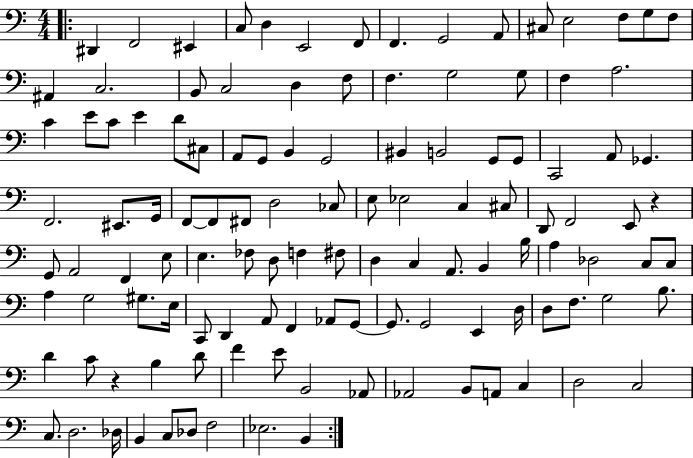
X:1
T:
M:4/4
L:1/8
K:C clef=bass
|: ^D,,2 F,,4 ^E,,2 | C, D,2 E,,4 F,, | F,,3 G,,4 A,, | ^C, E,4 F, G, F, |
^A,,2 C,6 | B,, C,4 D,2 F, | F,3 G,4 G, | F,2 A,6 |
C2 E C E2 D ^C, | A,, G,, B,,2 G,,4 | ^B,,2 =B,,4 G,, G,, | C,,4 A,, _G,,3 |
F,,6 ^E,,3/2 G,,/2 | F,,- F,, ^F,, D,4 _C, | E, _E,4 C,2 ^C, | D,, F,,4 E,, z2 |
G,, A,,4 F,,2 E, | E,3 _F, D, =F,2 ^F, | D,2 C,2 A,,3/2 B,,2 B,/2 | A,2 _D,4 C, C, |
A,2 G,4 ^G,3/2 E,/2 | C,, D,,2 A,, F,,2 _A,, G,,- | G,,3/2 G,,4 E,,2 D,/2 | D, F,3/2 G,4 B,3/2 |
D2 C z2 B,2 D | F2 E B,,4 _A,, | _A,,4 B,, =A,, C,2 | D,4 C,4 |
C,3/2 D,6 _D,/2 | B,,2 C, _D, F,4 | _E,6 B,,2 :|